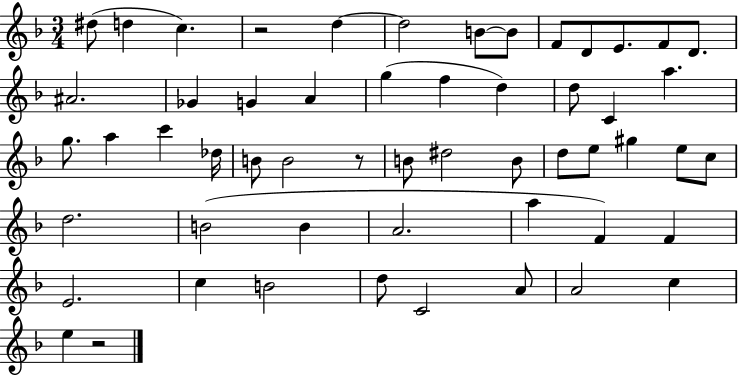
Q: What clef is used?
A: treble